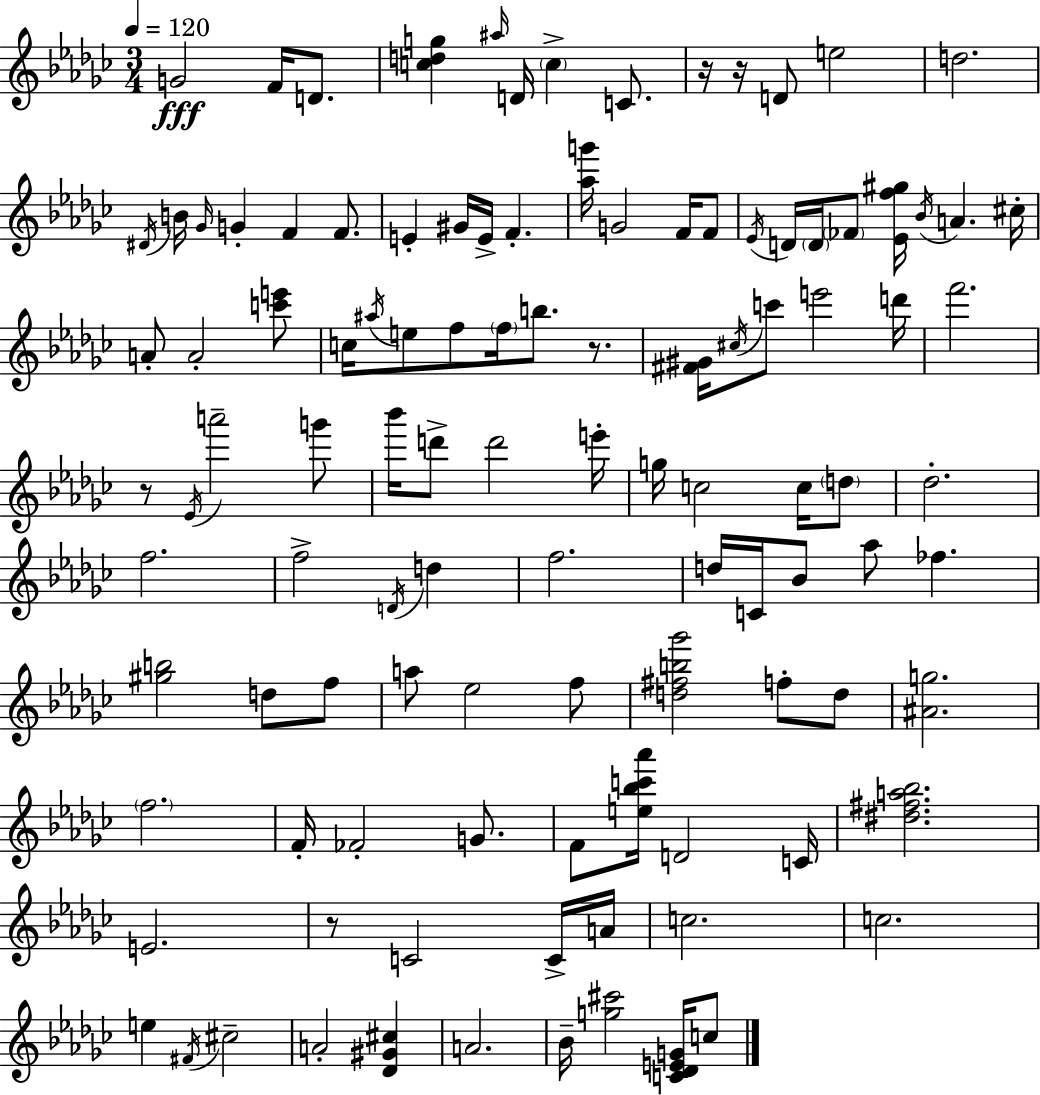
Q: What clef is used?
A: treble